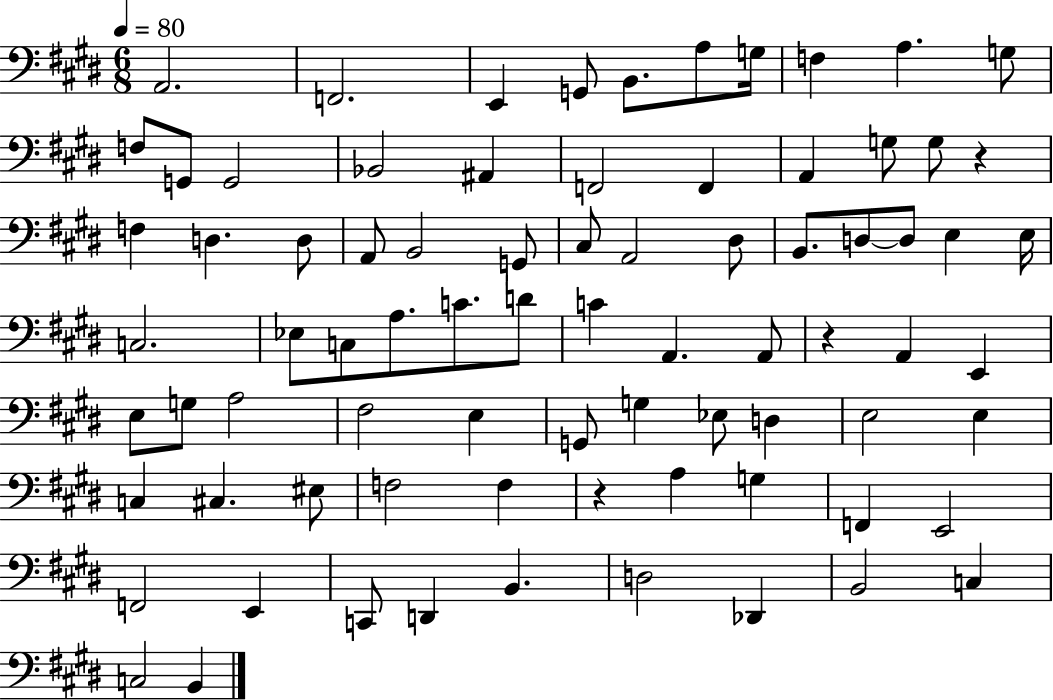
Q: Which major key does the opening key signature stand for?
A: E major